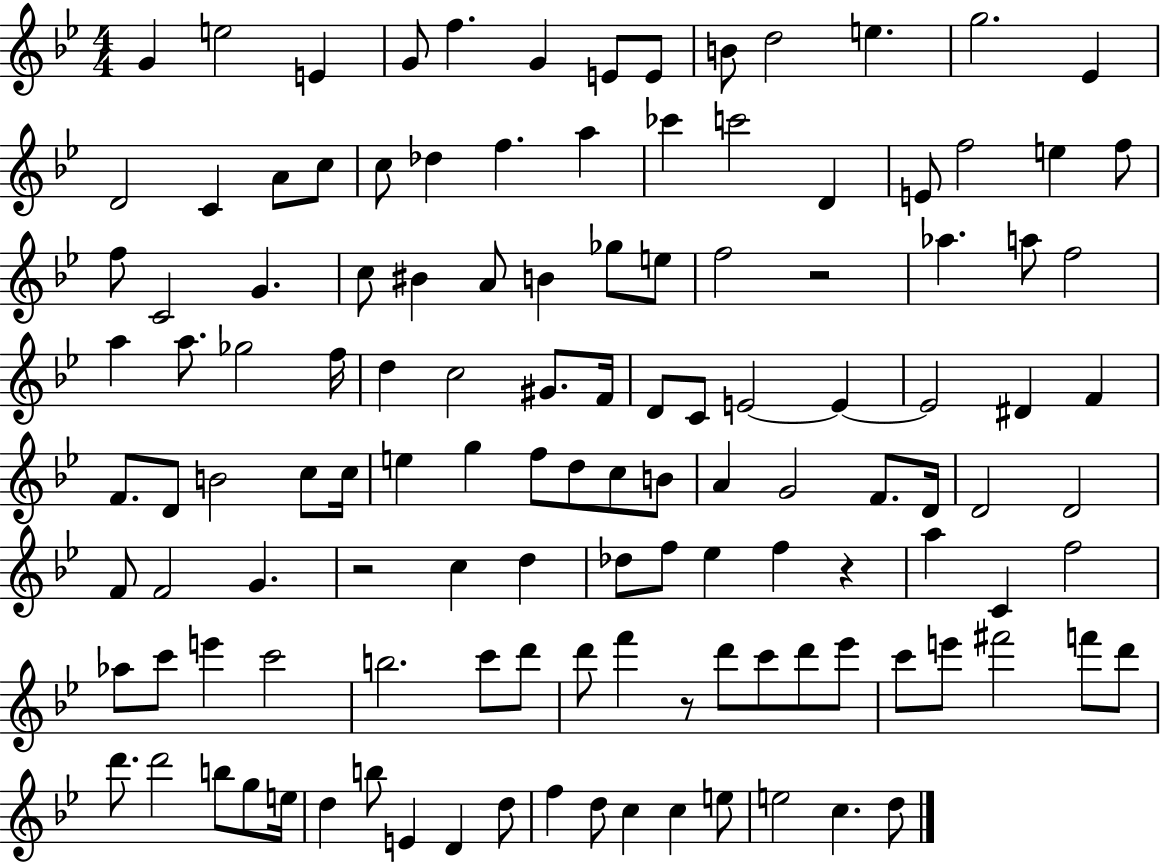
G4/q E5/h E4/q G4/e F5/q. G4/q E4/e E4/e B4/e D5/h E5/q. G5/h. Eb4/q D4/h C4/q A4/e C5/e C5/e Db5/q F5/q. A5/q Cb6/q C6/h D4/q E4/e F5/h E5/q F5/e F5/e C4/h G4/q. C5/e B#4/q A4/e B4/q Gb5/e E5/e F5/h R/h Ab5/q. A5/e F5/h A5/q A5/e. Gb5/h F5/s D5/q C5/h G#4/e. F4/s D4/e C4/e E4/h E4/q E4/h D#4/q F4/q F4/e. D4/e B4/h C5/e C5/s E5/q G5/q F5/e D5/e C5/e B4/e A4/q G4/h F4/e. D4/s D4/h D4/h F4/e F4/h G4/q. R/h C5/q D5/q Db5/e F5/e Eb5/q F5/q R/q A5/q C4/q F5/h Ab5/e C6/e E6/q C6/h B5/h. C6/e D6/e D6/e F6/q R/e D6/e C6/e D6/e Eb6/e C6/e E6/e F#6/h F6/e D6/e D6/e. D6/h B5/e G5/e E5/s D5/q B5/e E4/q D4/q D5/e F5/q D5/e C5/q C5/q E5/e E5/h C5/q. D5/e